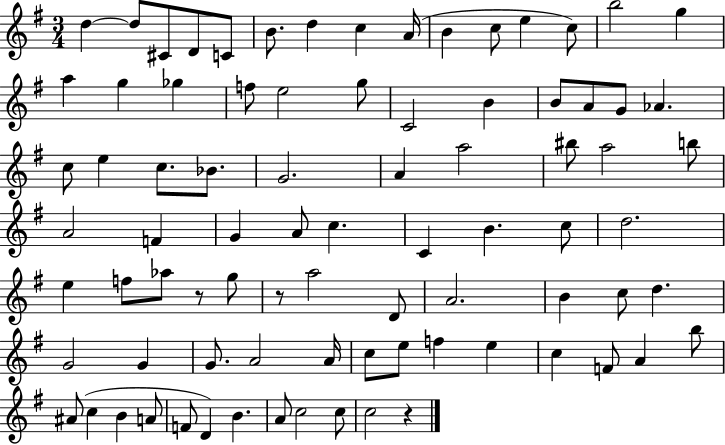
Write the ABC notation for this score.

X:1
T:
M:3/4
L:1/8
K:G
d2- d ^C D =C | B3/2 d2 c2 (A/2 | B2 c e2 c) | b4 g2 |
a2 g2 _g2 | =f e4 g | C4 B2 | B A G _A3 |
c e2 c3/2 _B3/2 | G6 | A2 a4 | ^b a4 =b |
A4 =F2 | G2 A c3 | C2 B3 c | d6 |
e2 =f _a z g | z a4 D | A6 | B2 c d3 |
G4 G2 | G3/2 A4 A/2 | c e =f2 e2 | c2 =F A2 b |
(^A c2 B2 =A | =F D2) B3 | A c4 c | c4 z2 |]